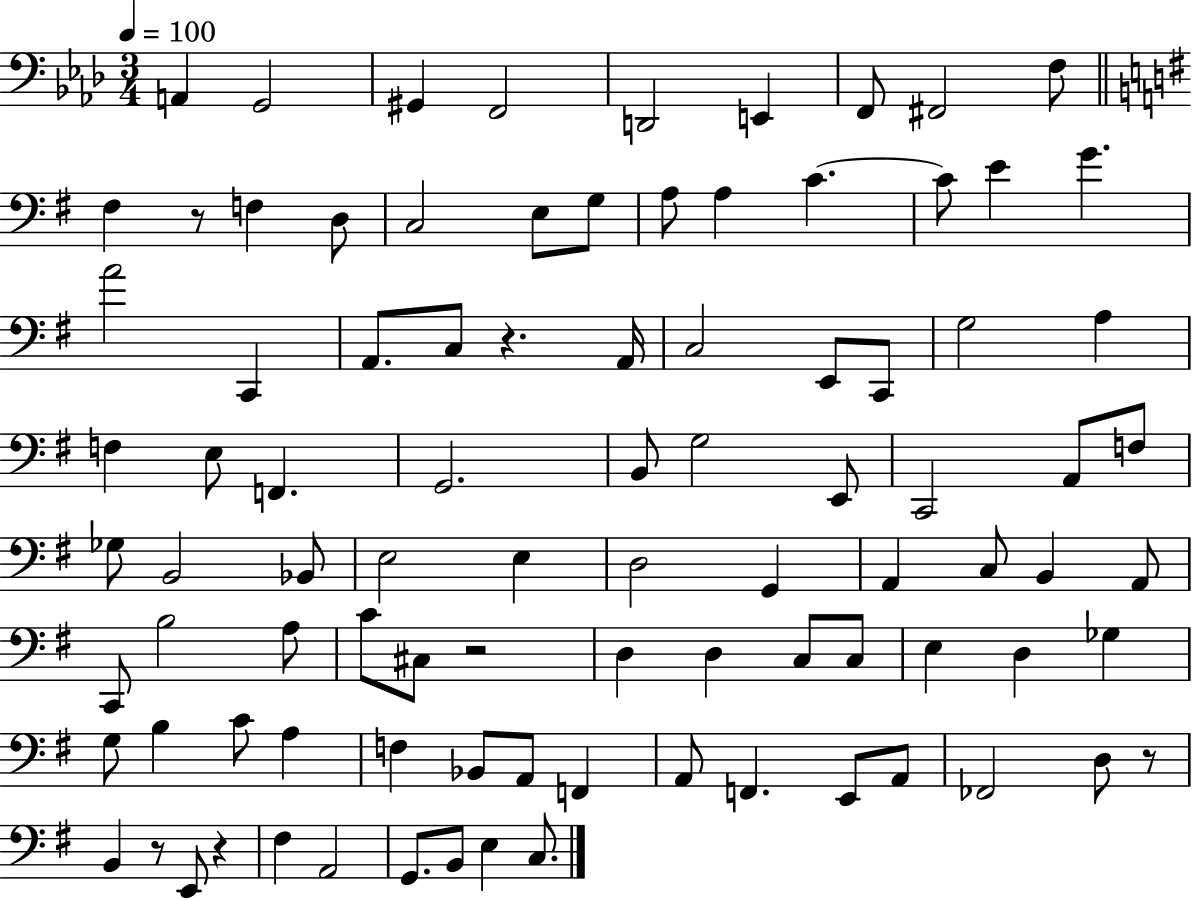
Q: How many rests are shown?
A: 6